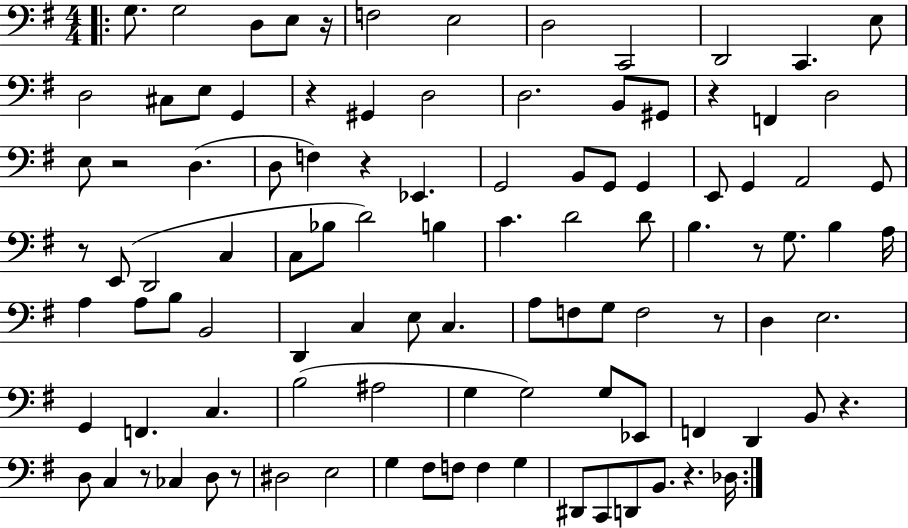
X:1
T:
M:4/4
L:1/8
K:G clef=bass
|: G,3/2 G,4 D, E, z/2 | =F,4 E,4 | D,4 C,,4 | D,,4 C,,3 E, |
D,4 ^C, E, G,,2 | z2 ^G,,2 D,4 | D,6 B,, ^G,, | z2 =F,,2 D,4 |
E, z4 (D,3 | D, =F,2) z2 _E,,3 | G,,4 B,, G,, G,,2 | E,, G,,2 A,,4 G,, |
z (E,, D,,4 C,2 | C, _B, D4) =B,2 | C3 D4 D | B,3 z G,3/2 B,2 A,/2 |
A,2 A, B, B,,4 | D,,2 C,2 E, C,3 | A, =F, G, =F,4 z | D,2 E,6 |
G,,2 =F,,3 C,3 | (B,4 ^A,4 | G,2 G,4) G, _E,, | =F,,2 D,,2 B,, z3 |
D, C,2 z _C,2 D, z | ^D,4 E,4 | G,2 F, =F, =F,2 G,2 | ^D,, C,, =D,, B,,3/2 z3 _D,/2 :|